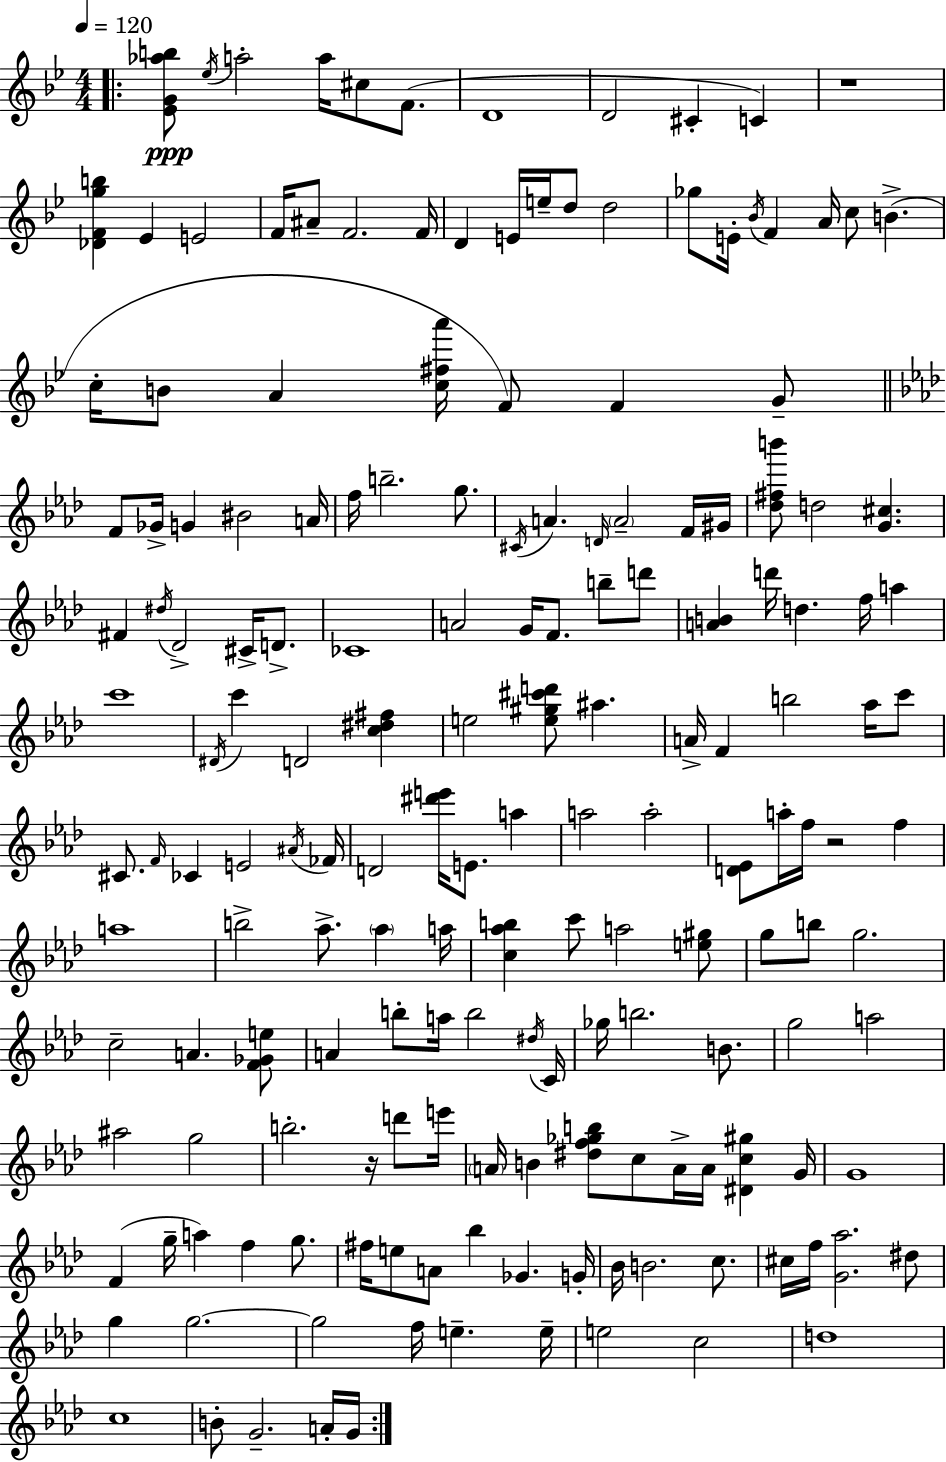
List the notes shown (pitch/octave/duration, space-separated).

[Eb4,G4,Ab5,B5]/e {Eb5/s} A5/h A5/s C#5/e F4/e. D4/w D4/h C#4/q C4/q R/w [Db4,F4,G5,B5]/q Eb4/q E4/h F4/s A#4/e F4/h. F4/s D4/q E4/s E5/s D5/e D5/h Gb5/e E4/s {Bb4/s} F4/q A4/s C5/e B4/q. C5/s B4/e A4/q [C5,F#5,A6]/s F4/e F4/q G4/e F4/e Gb4/s G4/q B#4/h A4/s F5/s B5/h. G5/e. {C#4/s} A4/q. {D4/s} A4/h F4/s G#4/s [Db5,F#5,B6]/e D5/h [G4,C#5]/q. F#4/q {D#5/s} Db4/h C#4/s D4/e. Cb4/w A4/h G4/s F4/e. B5/e D6/e [A4,B4]/q D6/s D5/q. F5/s A5/q C6/w {D#4/s} C6/q D4/h [C5,D#5,F#5]/q E5/h [E5,G#5,C#6,D6]/e A#5/q. A4/s F4/q B5/h Ab5/s C6/e C#4/e. {F4/s} Cb4/q E4/h {A#4/s} Fb4/s D4/h [D#6,E6]/s E4/e. A5/q A5/h A5/h [D4,Eb4]/e A5/s F5/s R/h F5/q A5/w B5/h Ab5/e. Ab5/q A5/s [C5,Ab5,B5]/q C6/e A5/h [E5,G#5]/e G5/e B5/e G5/h. C5/h A4/q. [F4,Gb4,E5]/e A4/q B5/e A5/s B5/h {D#5/s} C4/s Gb5/s B5/h. B4/e. G5/h A5/h A#5/h G5/h B5/h. R/s D6/e E6/s A4/s B4/q [D#5,F5,Gb5,B5]/e C5/e A4/s A4/s [D#4,C5,G#5]/q G4/s G4/w F4/q G5/s A5/q F5/q G5/e. F#5/s E5/e A4/e Bb5/q Gb4/q. G4/s Bb4/s B4/h. C5/e. C#5/s F5/s [G4,Ab5]/h. D#5/e G5/q G5/h. G5/h F5/s E5/q. E5/s E5/h C5/h D5/w C5/w B4/e G4/h. A4/s G4/s